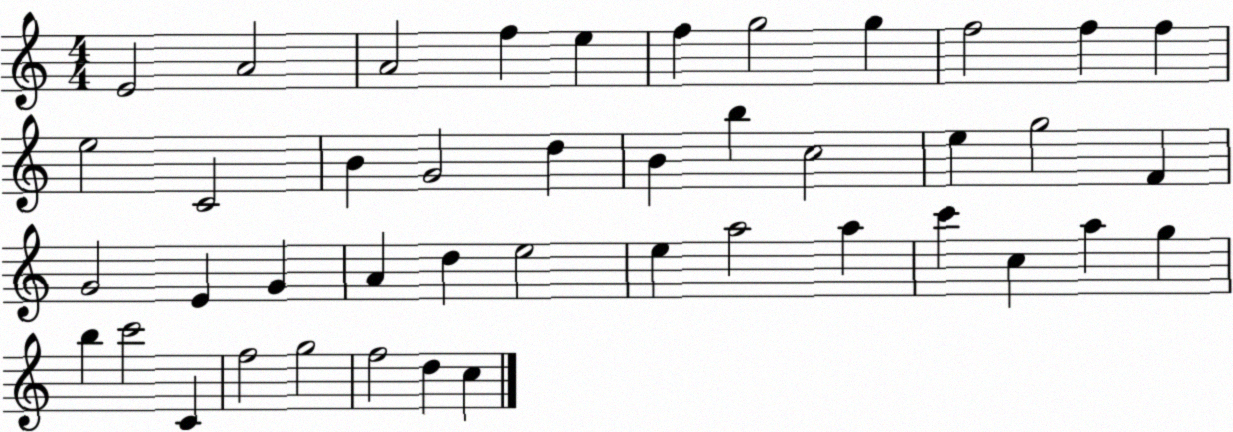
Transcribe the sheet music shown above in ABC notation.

X:1
T:
M:4/4
L:1/8
K:C
E4 A4 | A4 f2 e2 | f2 g4 g2 | f4 f2 f2 |
e4 C4 | B2 G4 d2 | B2 b2 c4 | e2 g4 F2 |
G4 E2 G2 | A2 d2 e4 | e2 a4 a2 | c'2 c2 a2 g2 |
b2 c'4 C2 | f4 g4 | f4 d2 c2 |]